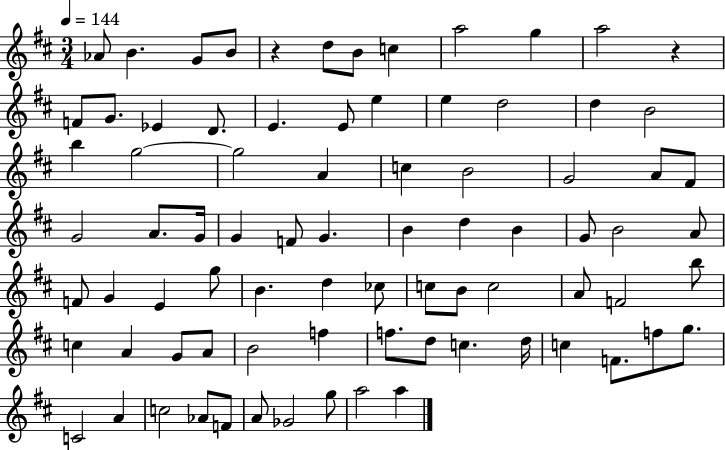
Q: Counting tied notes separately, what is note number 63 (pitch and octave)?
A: D5